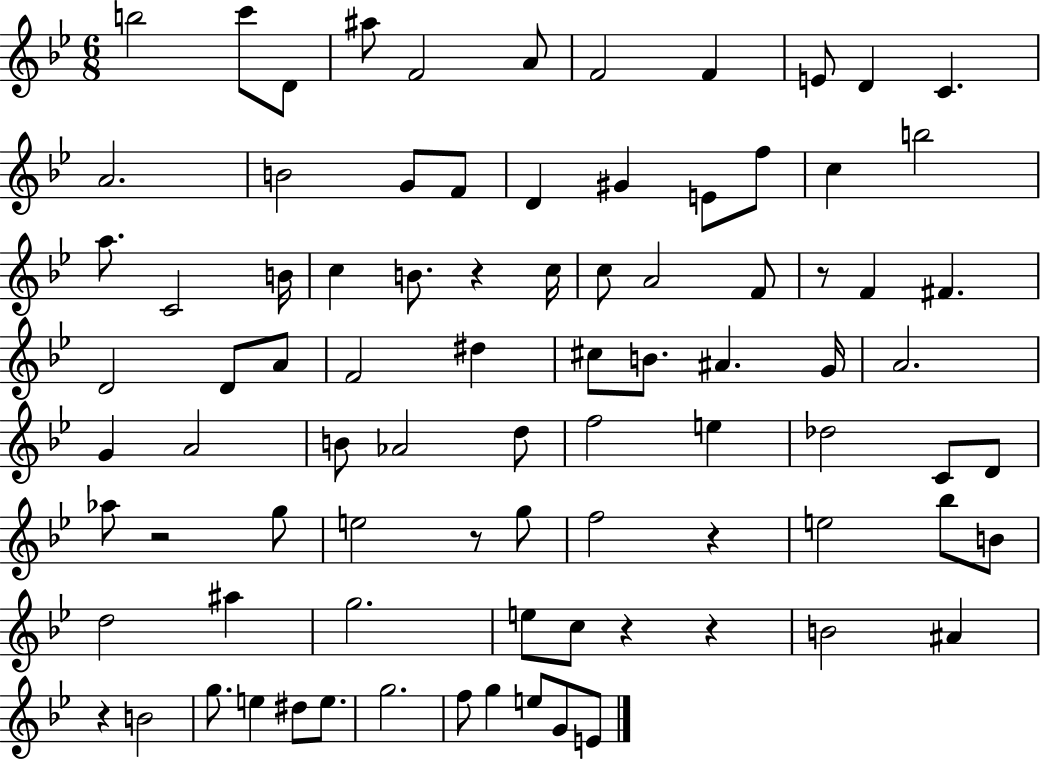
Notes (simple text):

B5/h C6/e D4/e A#5/e F4/h A4/e F4/h F4/q E4/e D4/q C4/q. A4/h. B4/h G4/e F4/e D4/q G#4/q E4/e F5/e C5/q B5/h A5/e. C4/h B4/s C5/q B4/e. R/q C5/s C5/e A4/h F4/e R/e F4/q F#4/q. D4/h D4/e A4/e F4/h D#5/q C#5/e B4/e. A#4/q. G4/s A4/h. G4/q A4/h B4/e Ab4/h D5/e F5/h E5/q Db5/h C4/e D4/e Ab5/e R/h G5/e E5/h R/e G5/e F5/h R/q E5/h Bb5/e B4/e D5/h A#5/q G5/h. E5/e C5/e R/q R/q B4/h A#4/q R/q B4/h G5/e. E5/q D#5/e E5/e. G5/h. F5/e G5/q E5/e G4/e E4/e